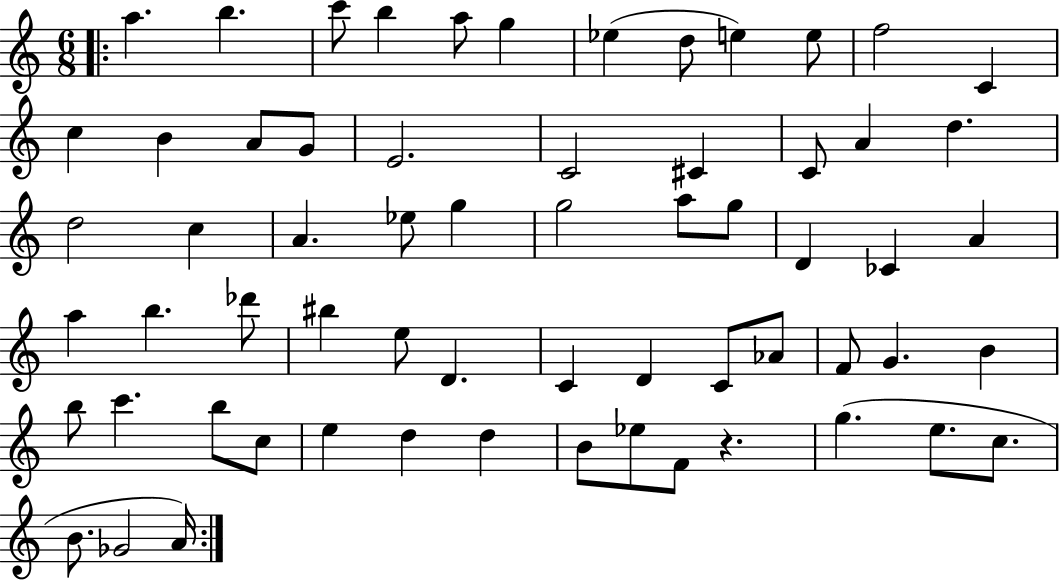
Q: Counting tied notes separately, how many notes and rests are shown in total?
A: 63